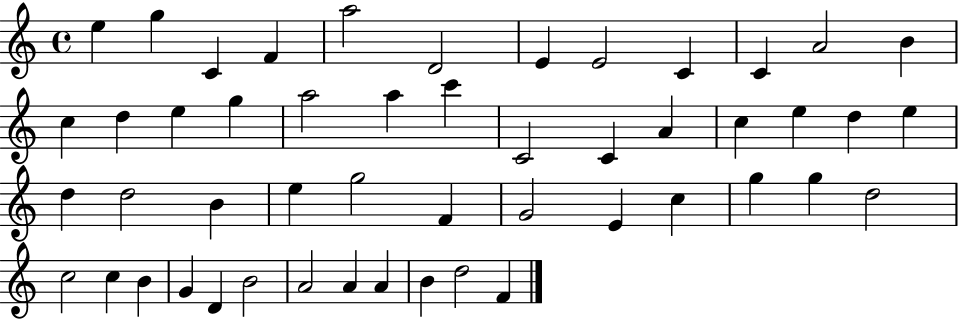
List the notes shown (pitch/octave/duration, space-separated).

E5/q G5/q C4/q F4/q A5/h D4/h E4/q E4/h C4/q C4/q A4/h B4/q C5/q D5/q E5/q G5/q A5/h A5/q C6/q C4/h C4/q A4/q C5/q E5/q D5/q E5/q D5/q D5/h B4/q E5/q G5/h F4/q G4/h E4/q C5/q G5/q G5/q D5/h C5/h C5/q B4/q G4/q D4/q B4/h A4/h A4/q A4/q B4/q D5/h F4/q